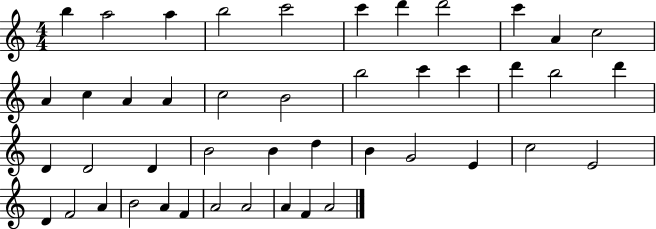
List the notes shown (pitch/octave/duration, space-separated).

B5/q A5/h A5/q B5/h C6/h C6/q D6/q D6/h C6/q A4/q C5/h A4/q C5/q A4/q A4/q C5/h B4/h B5/h C6/q C6/q D6/q B5/h D6/q D4/q D4/h D4/q B4/h B4/q D5/q B4/q G4/h E4/q C5/h E4/h D4/q F4/h A4/q B4/h A4/q F4/q A4/h A4/h A4/q F4/q A4/h